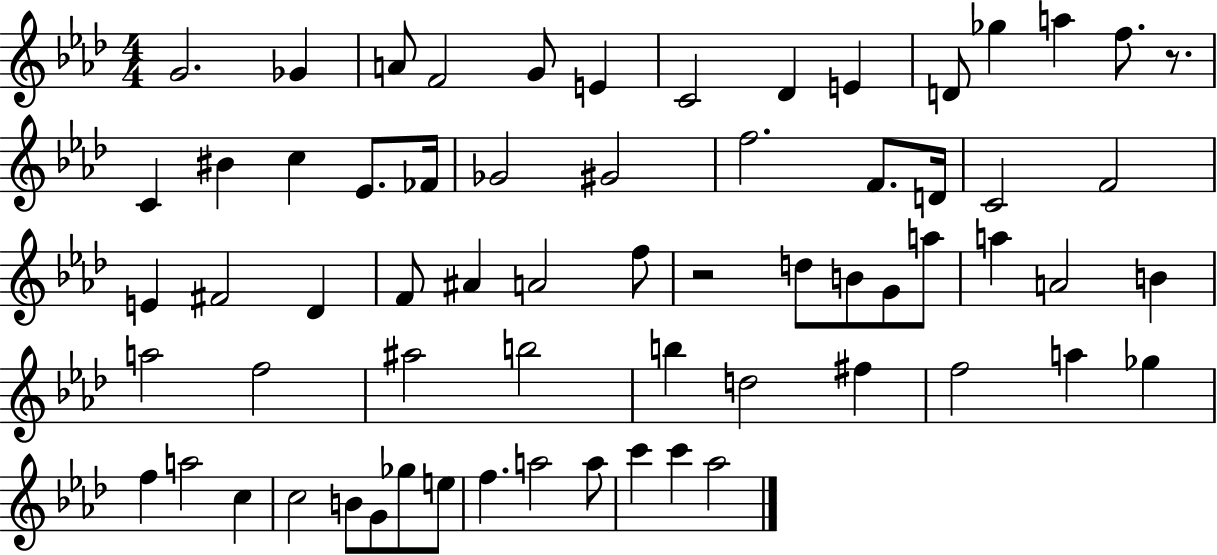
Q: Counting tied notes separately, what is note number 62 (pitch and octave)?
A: C6